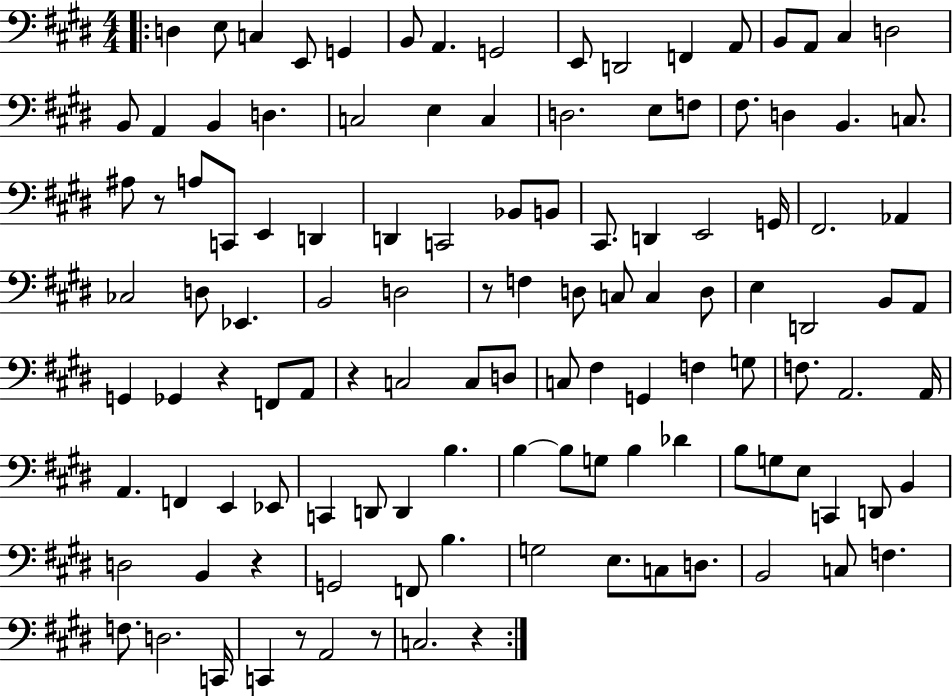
X:1
T:
M:4/4
L:1/8
K:E clef=bass
|: =D,2 E, =C,2 E,, =G,,2 | B,, A,,3 =G,,4 | E,, =D,,4 =F,,2 A,, | B,, A,, C,2 =D,4 |
B,, A,,2 B,,2 =D,3 | =C,4 E,2 =C,2 | =D,6 E, =F, | F,3/2 =D,2 B,,3 =C,3/2 |
^A, z =A, =C,, E,,2 =D,,2 | =D,,2 =C,,4 _B,, =B,, | C,,3/2 =D,,2 E,,4 =G,,/2 | F,,6 _A,,2 |
_C,4 =D, _E,,3 | B,,4 =D,4 | z =F,2 =D, =C, =C,2 =D, | E,2 =D,,4 B,, A,, |
=G,,2 _G,,2 z2 =F,, A,, | z2 =C,4 =C, =D, | =C, F,2 =G,,2 =F,2 =G, | =F,3/2 A,,6 A,,/2 |
A,,3 =F,,2 E,,2 _E,, | =C,,2 =D,, =D,,2 B,3 | B,2- B, =G, B,2 _D2 | B, =G, E, =C,,2 =D,, B,,2 |
=D,4 B,,2 z2 | =G,,4 =F,, B,3 | =G,4 E,3/2 =C, =D,3/2 | B,,4 =C, =F,3 |
=F,3/2 =D,6 =C,,/2 | =C,,2 z A,,4 z | =C,6 z2 :|